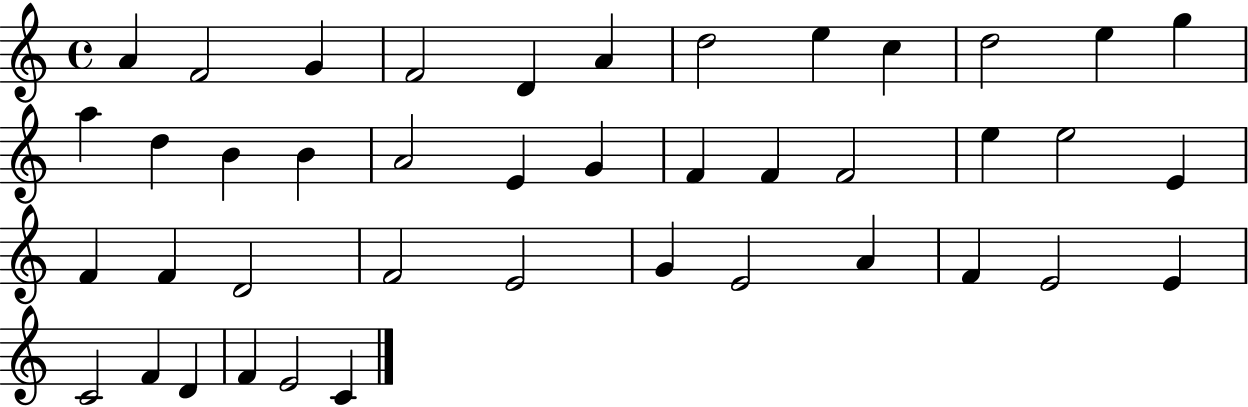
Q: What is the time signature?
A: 4/4